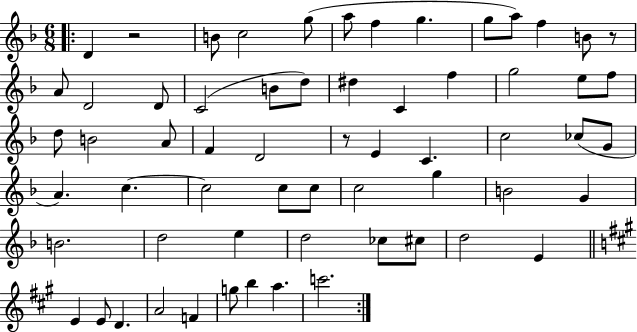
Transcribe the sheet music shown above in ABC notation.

X:1
T:
M:6/8
L:1/8
K:F
|: D2 z4 | =B c4 (g | a f2 g3 | g a) f2 =B z |
A D4 D | (C4 =B d) | ^d2 C2 f2 | g4 e f |
d =B4 A | F2 D4 | z E2 C3 | c4 (_c G |
A3) c3- | c4 c c | c4 g2 | =B4 G2 |
=B6 | d4 e2 | d4 _c ^c | d4 E2 ||
K:A
E2 E D3 | A4 =F2 | =g b2 a3 | =c'6 :|